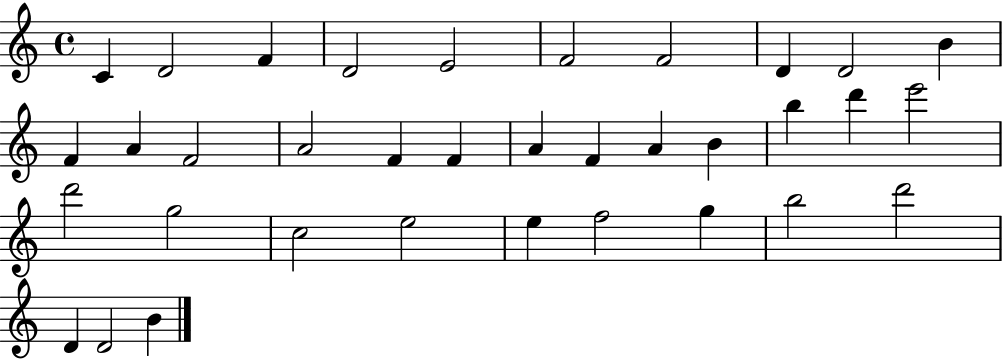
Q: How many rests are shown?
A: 0